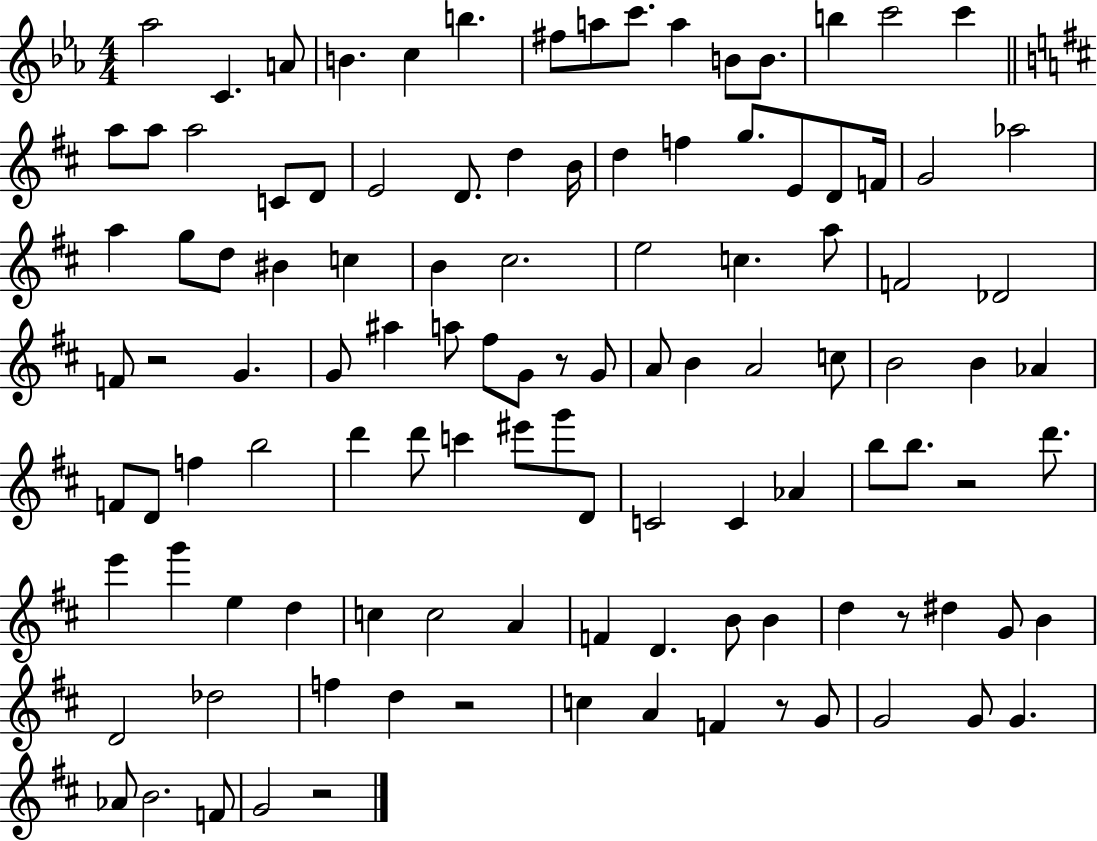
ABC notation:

X:1
T:
M:4/4
L:1/8
K:Eb
a4 C3 =A | =B3 c2 =b3 | ^f =a c'3/2 =a2 =B =B3/2 | =b2 c'4 c'2 ||
K:D
a a a4 =C D | E4 D3/2 d2 B/2 | d2 =f2 g3/2 E D =F/2 | G4 _a4 |
a2 g d ^B2 =c2 | B2 c6 | e4 =c3 a | =F4 _D4 |
=F z4 G3 | G ^a2 =a f G z G | A B2 A4 =c | B4 B2 _A2 |
=F D =f2 b4 | d'2 d' =c'2 ^e' g' D | =C4 =C2 _A2 | b b3/2 z4 d'3/2 |
e'2 g'2 e2 d2 | =c2 =c4 A2 | =F2 D3 B B2 | d2 z ^d2 G B2 |
D4 _d4 | =f2 d2 z4 | =c2 A2 =F2 z G | G4 G G3 |
_A B6 =F | G4 z4 |]